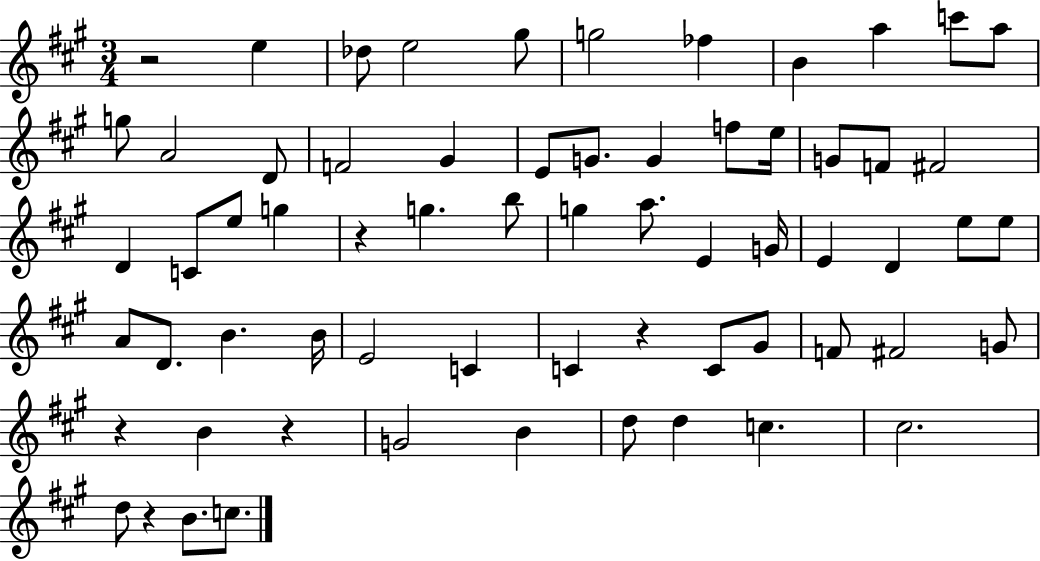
{
  \clef treble
  \numericTimeSignature
  \time 3/4
  \key a \major
  r2 e''4 | des''8 e''2 gis''8 | g''2 fes''4 | b'4 a''4 c'''8 a''8 | \break g''8 a'2 d'8 | f'2 gis'4 | e'8 g'8. g'4 f''8 e''16 | g'8 f'8 fis'2 | \break d'4 c'8 e''8 g''4 | r4 g''4. b''8 | g''4 a''8. e'4 g'16 | e'4 d'4 e''8 e''8 | \break a'8 d'8. b'4. b'16 | e'2 c'4 | c'4 r4 c'8 gis'8 | f'8 fis'2 g'8 | \break r4 b'4 r4 | g'2 b'4 | d''8 d''4 c''4. | cis''2. | \break d''8 r4 b'8. c''8. | \bar "|."
}